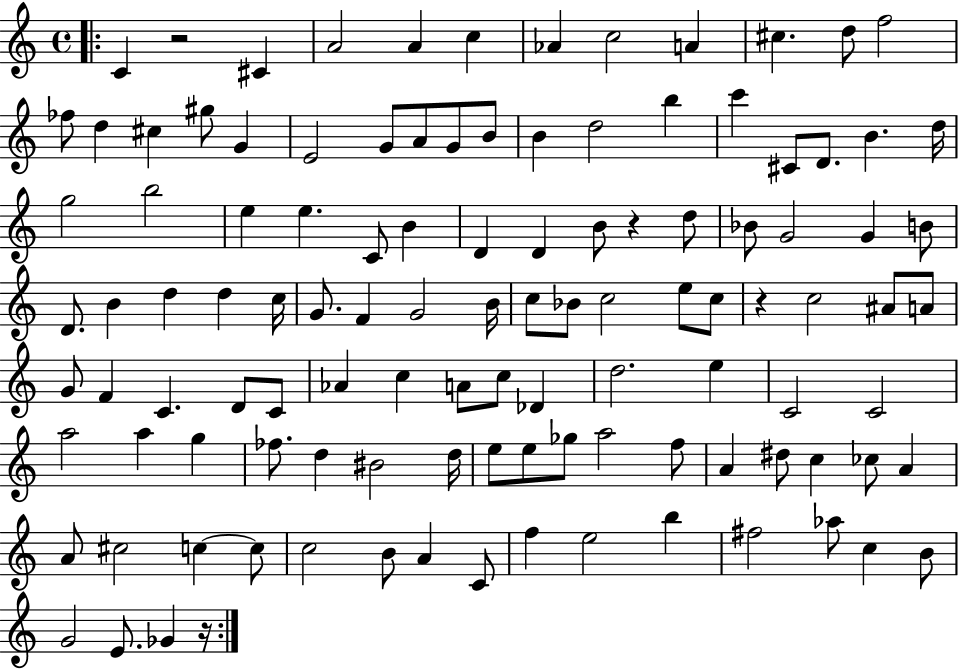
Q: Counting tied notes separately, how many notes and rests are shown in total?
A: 113